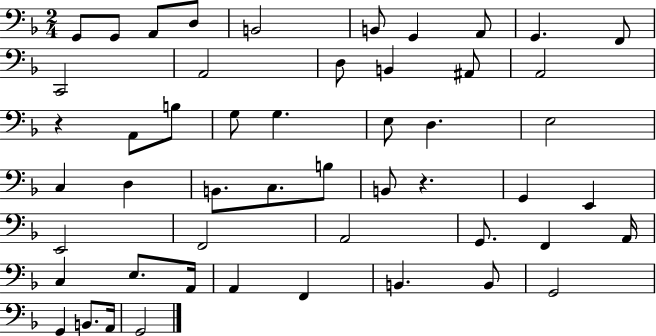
X:1
T:
M:2/4
L:1/8
K:F clef=bass
G,, G,, A,, D, | =B,,4 | =B,, G,,2 A,, | G,,3 F,, |
C,,4 | A,,4 | D, =B,,2 ^A,, | A,,4 |
z2 A,, =B, | G, G,3 | E, D,3 | E,4 |
C,2 D,2 | =B,,3/2 C,3/2 =B, | =B,, z3 | G,,2 E,,2 |
E,,4 | F,,4 | A,,4 | G,,3/2 F,,2 A,,/2 |
C,2 E,3/2 A,,/2 | A,,2 F,,2 | =B,,3 =B,, | G,,4 |
G,,2 =B,,3/2 A,,/2 | G,,4 |]